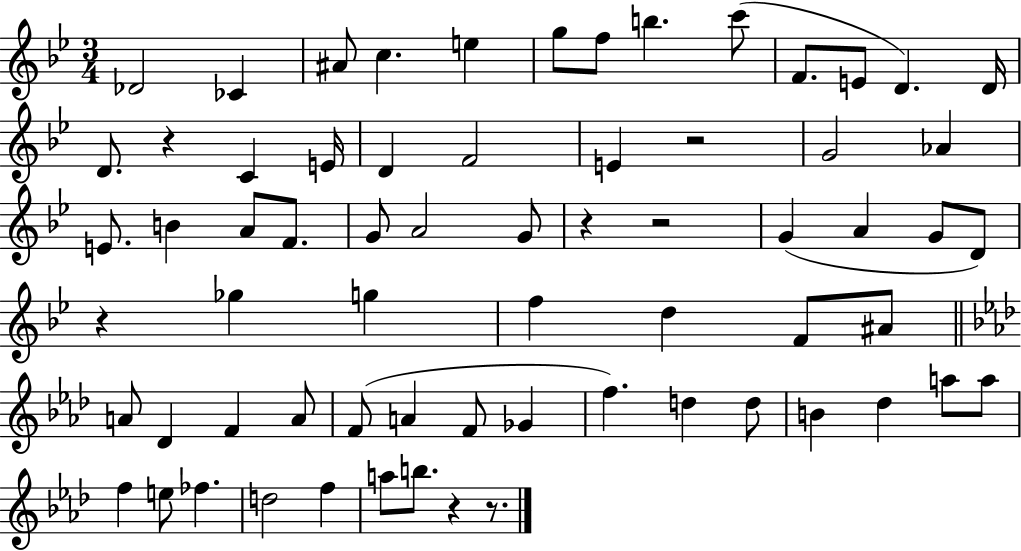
Db4/h Cb4/q A#4/e C5/q. E5/q G5/e F5/e B5/q. C6/e F4/e. E4/e D4/q. D4/s D4/e. R/q C4/q E4/s D4/q F4/h E4/q R/h G4/h Ab4/q E4/e. B4/q A4/e F4/e. G4/e A4/h G4/e R/q R/h G4/q A4/q G4/e D4/e R/q Gb5/q G5/q F5/q D5/q F4/e A#4/e A4/e Db4/q F4/q A4/e F4/e A4/q F4/e Gb4/q F5/q. D5/q D5/e B4/q Db5/q A5/e A5/e F5/q E5/e Fb5/q. D5/h F5/q A5/e B5/e. R/q R/e.